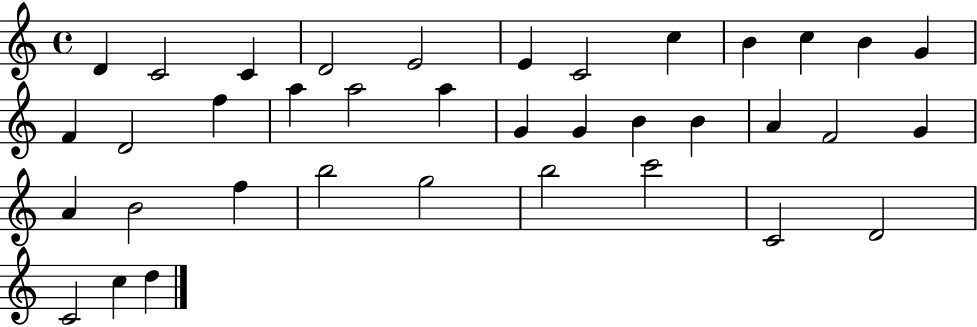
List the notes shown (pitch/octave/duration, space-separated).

D4/q C4/h C4/q D4/h E4/h E4/q C4/h C5/q B4/q C5/q B4/q G4/q F4/q D4/h F5/q A5/q A5/h A5/q G4/q G4/q B4/q B4/q A4/q F4/h G4/q A4/q B4/h F5/q B5/h G5/h B5/h C6/h C4/h D4/h C4/h C5/q D5/q